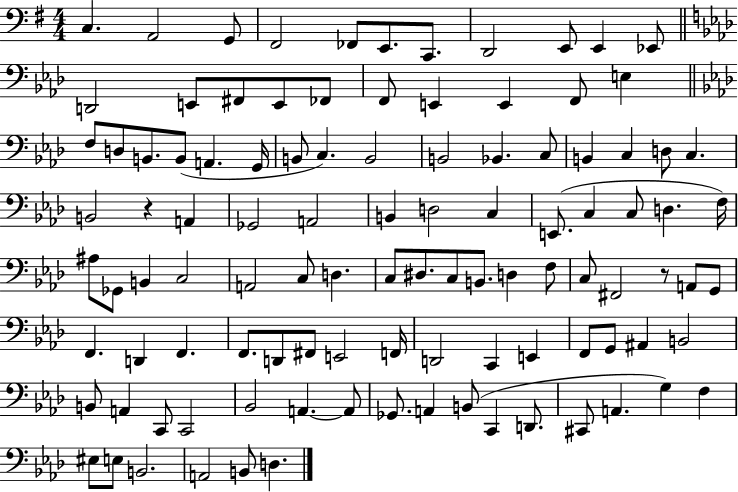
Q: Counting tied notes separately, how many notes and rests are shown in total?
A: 105